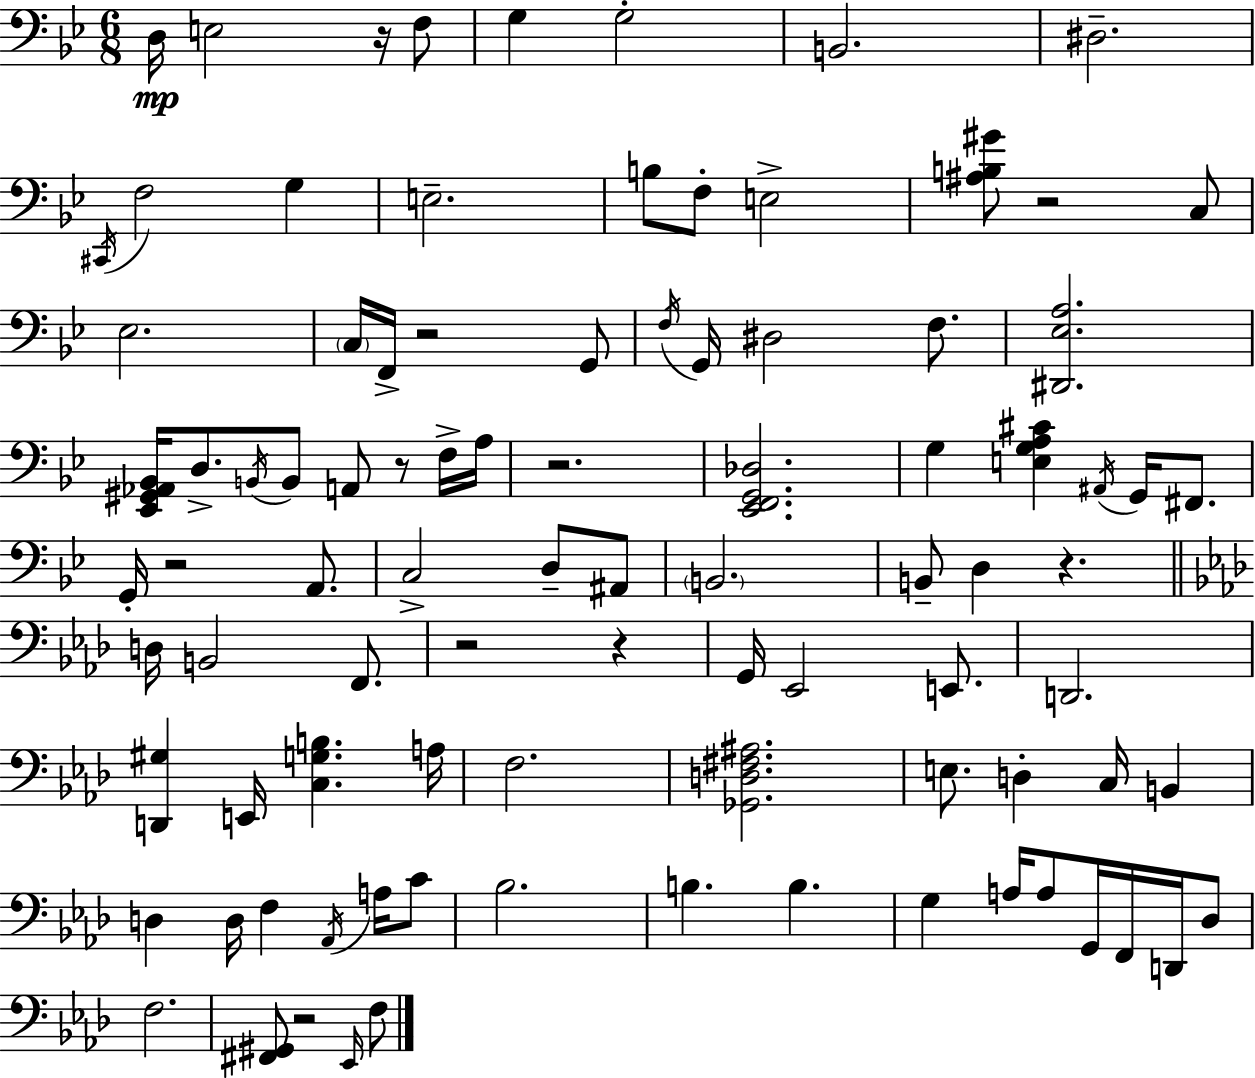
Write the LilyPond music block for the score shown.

{
  \clef bass
  \numericTimeSignature
  \time 6/8
  \key bes \major
  d16\mp e2 r16 f8 | g4 g2-. | b,2. | dis2.-- | \break \acciaccatura { cis,16 } f2 g4 | e2.-- | b8 f8-. e2-> | <ais b gis'>8 r2 c8 | \break ees2. | \parenthesize c16 f,16-> r2 g,8 | \acciaccatura { f16 } g,16 dis2 f8. | <dis, ees a>2. | \break <ees, gis, aes, bes,>16 d8.-> \acciaccatura { b,16 } b,8 a,8 r8 f16-> a16 | r2. | <ees, f, g, des>2. | g4 <e g a cis'>4 \acciaccatura { ais,16 } g,16 fis,8. | \break g,16-. r2 a,8. | c2-> d8-- ais,8 | \parenthesize b,2. | b,8-- d4 r4. | \break \bar "||" \break \key aes \major d16 b,2 f,8. | r2 r4 | g,16 ees,2 e,8. | d,2. | \break <d, gis>4 e,16 <c g b>4. a16 | f2. | <ges, d fis ais>2. | e8. d4-. c16 b,4 | \break d4 d16 f4 \acciaccatura { aes,16 } a16 c'8 | bes2. | b4. b4. | g4 a16 a8 g,16 f,16 d,16 des8 | \break f2. | <fis, gis,>8 r2 \grace { ees,16 } f8 | \bar "|."
}